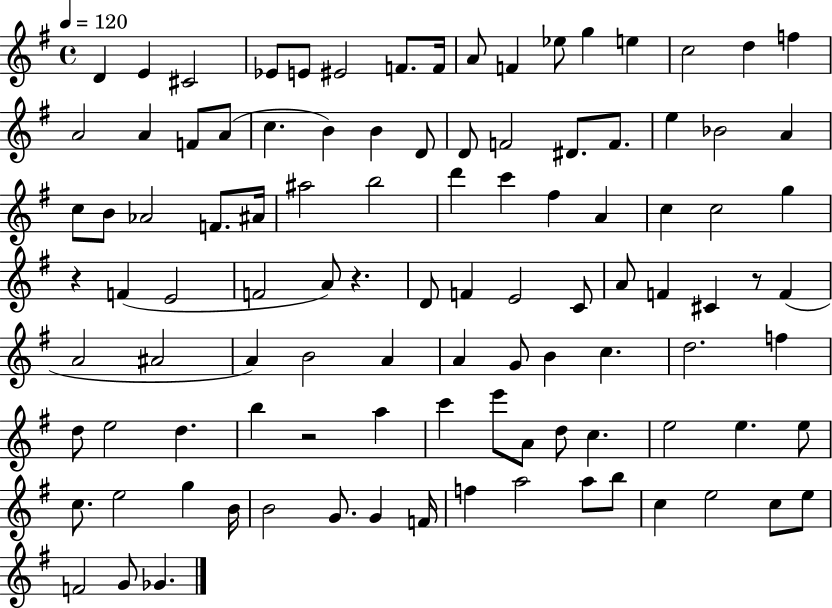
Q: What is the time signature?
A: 4/4